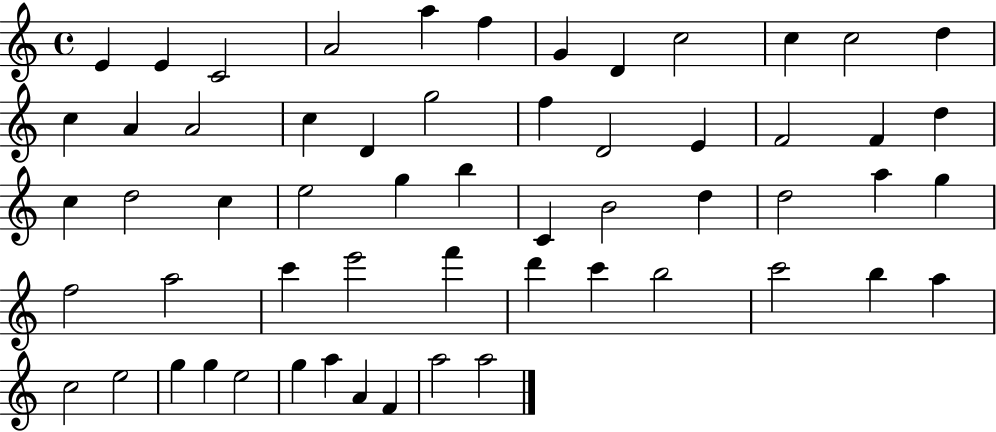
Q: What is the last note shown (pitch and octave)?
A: A5